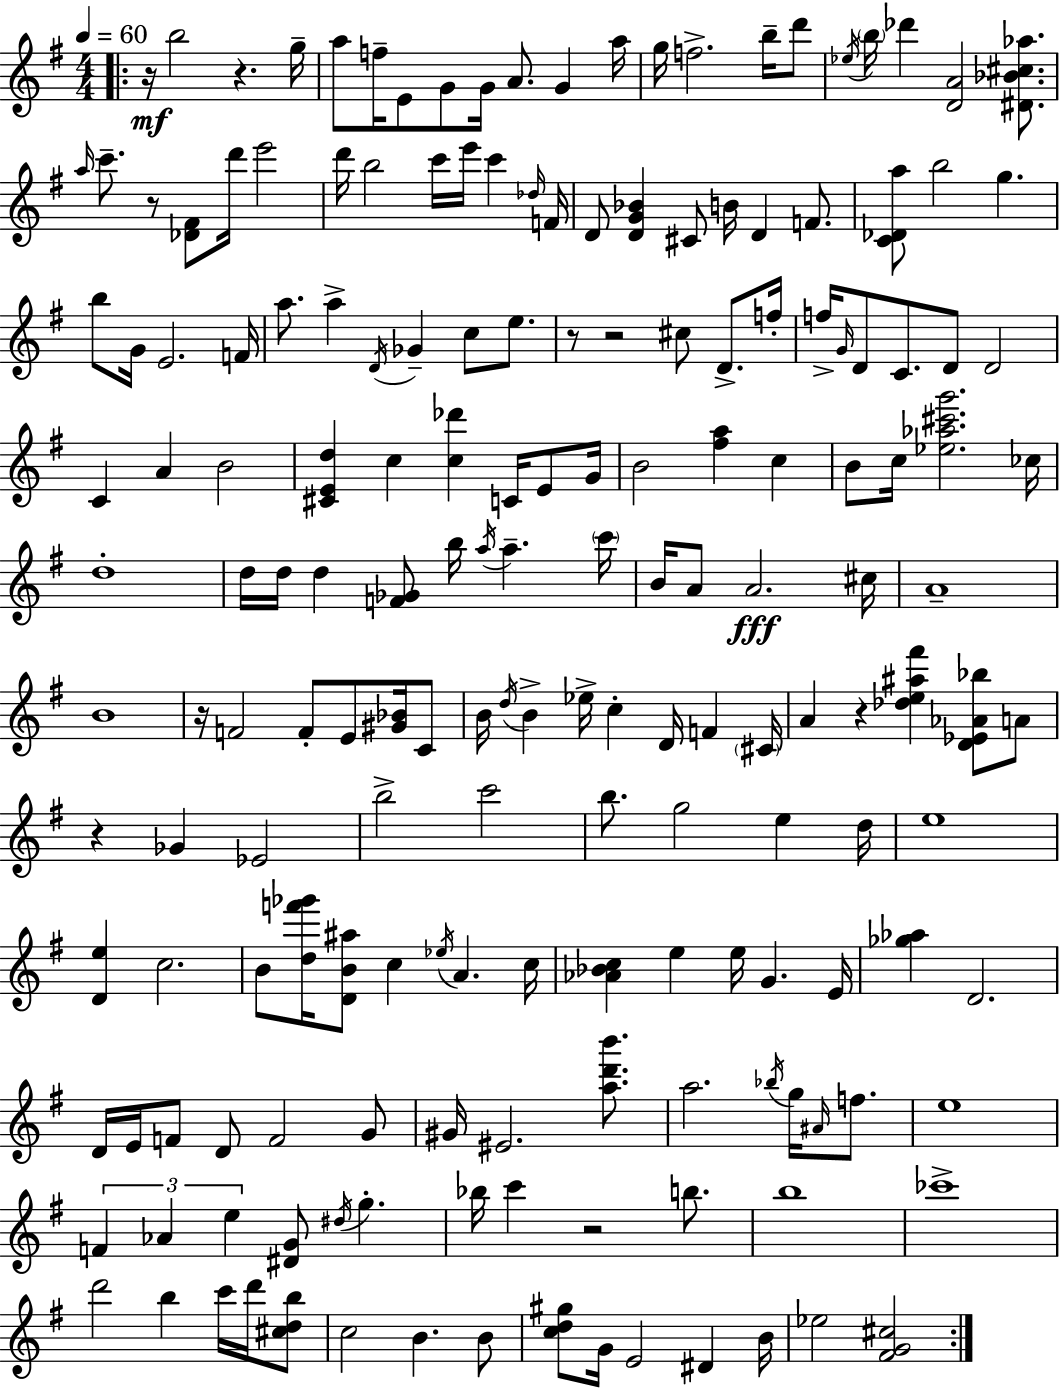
X:1
T:
M:4/4
L:1/8
Q:1/4=60
K:G
|: !mf!z/2 b4 z3 !tenuto!g/2 | a !tenuto!=f/2 E G G/2 A3/2 G2 a/2 | g/2 !accent!=f6 !tenuto!b/2 d' | {/_e/2} b/2 _d'2 [=DA]4 [^D_B^c_a]3/2 |
{a/2} !tenuto!c'3/2 z [_DF] =d'/2 e'4 | d'/2 b4 c'/2 e'/2 c'2 {_d/2} =F/2 | D [DG_B]2 ^C =B/2 D2 =F3/2 | [C_Da] b4 g3 |
b G/2 E6 =F/2 | a3/2 !accent!a2 {/D/2} !tenuto!_G2 c e3/2 | z z4 ^c !accent!D3/2 .=f/2 | !accent!=f/2 {G/2} D C3/2 D D4 |
C2 A2 B4 | [^CEd]2 =c2 [=c_d']2 =C/2 E G/2 | B4 [fa]2 c2 | B c/2 [_e_a^c'g']6 _c/2 |
.d8 | d/2 d/2 d2 [=F_G] b/2 {/a/2} !tenuto!a3 c'/2 | B/2 A !fff!A6 ^c/2 | !tenuto!A8 |
B8 | z/2 =F4 .=F E [^G_B]/2 C | B/2 {/d/2} !accent!B2 !accent!_e/2 .c2 D/2 =F2 ^C/2 | A2 z2 [_de^af']2 [=D_E_A_b] =A |
z2 _G2 _E4 | !accent!b4 c'4 | b3/2 g4 e2 d/2 | e8 |
[De]2 c6 | B [d=f'_g']/2 [DB^a] c2 {/_e/2} =A3 c/2 | [_A_Bc]2 e2 e/2 G3 E/2 | [_g_a]2 D6 |
D/2 E/2 =F D =F4 G | ^G/2 ^E6 [ad'b']3/2 | a6 {/_b/2} g/2 {^A/2} =f3/2 | e8 |
(3=F2 _A2 e2 [^DG] {/^d/2} .g3 | _b/2 c'2 z4 =b3/2 | b8 | !accent!_c'8 |
d'4 b2 c'/2 d'/2 [^cdb] | c4 B3 B | [cd^g] =G/2 E4 ^D2 B/2 | _e4 [FG^c]4 :|